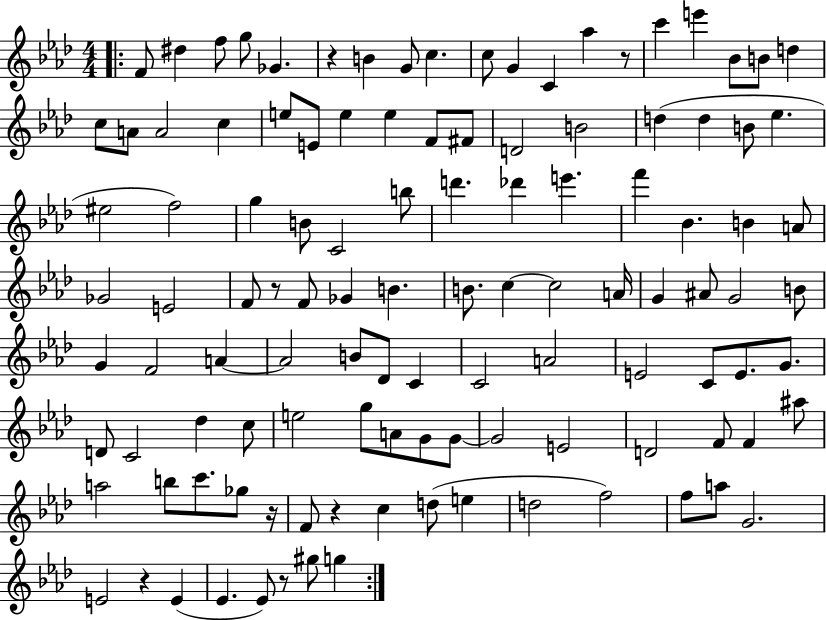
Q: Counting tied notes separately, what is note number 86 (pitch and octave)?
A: F4